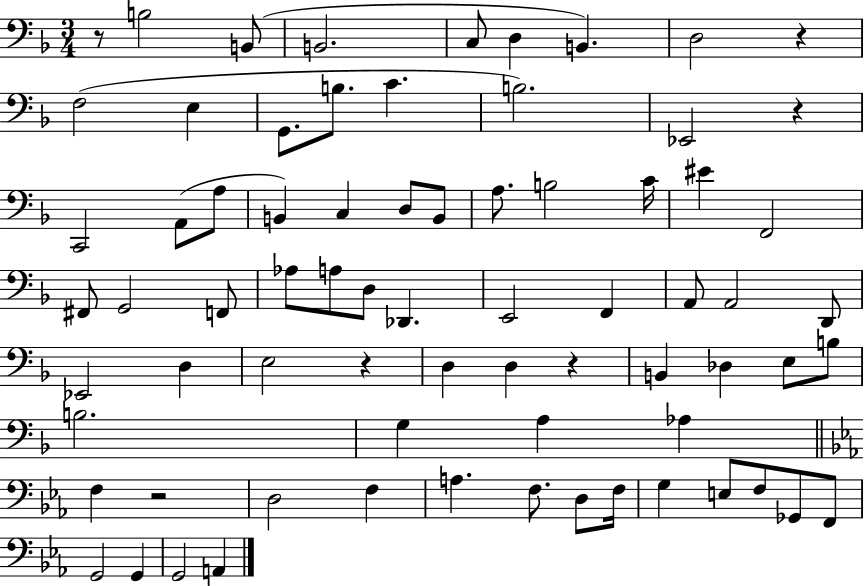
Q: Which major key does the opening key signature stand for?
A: F major